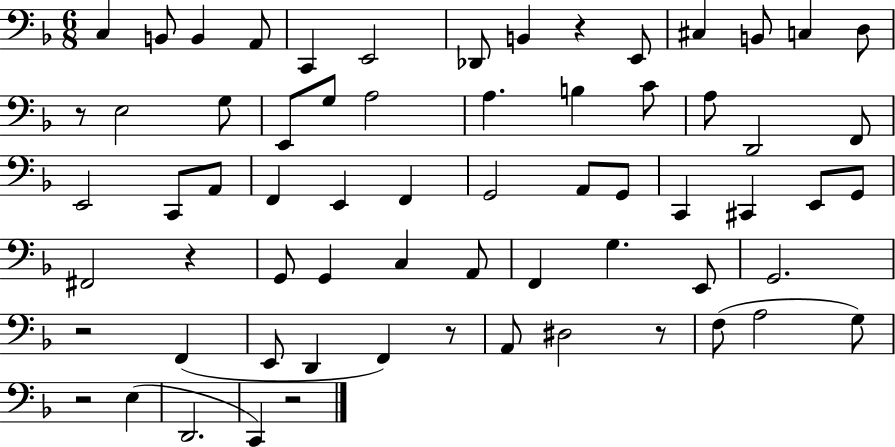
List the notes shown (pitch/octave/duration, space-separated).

C3/q B2/e B2/q A2/e C2/q E2/h Db2/e B2/q R/q E2/e C#3/q B2/e C3/q D3/e R/e E3/h G3/e E2/e G3/e A3/h A3/q. B3/q C4/e A3/e D2/h F2/e E2/h C2/e A2/e F2/q E2/q F2/q G2/h A2/e G2/e C2/q C#2/q E2/e G2/e F#2/h R/q G2/e G2/q C3/q A2/e F2/q G3/q. E2/e G2/h. R/h F2/q E2/e D2/q F2/q R/e A2/e D#3/h R/e F3/e A3/h G3/e R/h E3/q D2/h. C2/q R/h